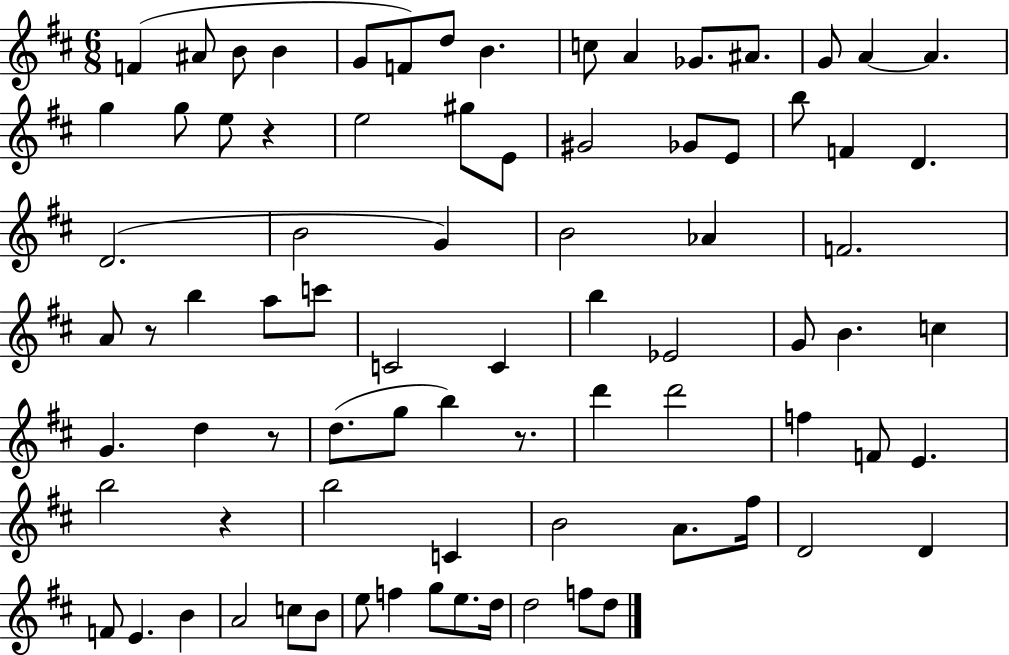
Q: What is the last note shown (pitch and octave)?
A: D5